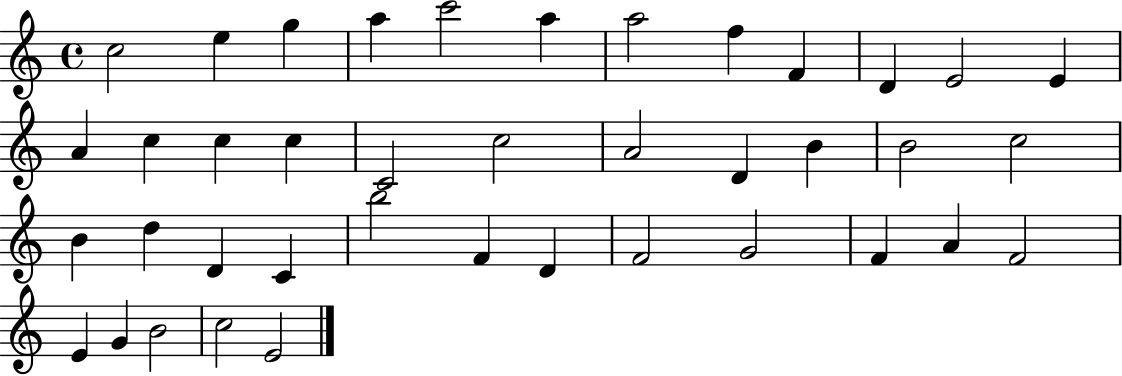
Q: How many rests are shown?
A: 0